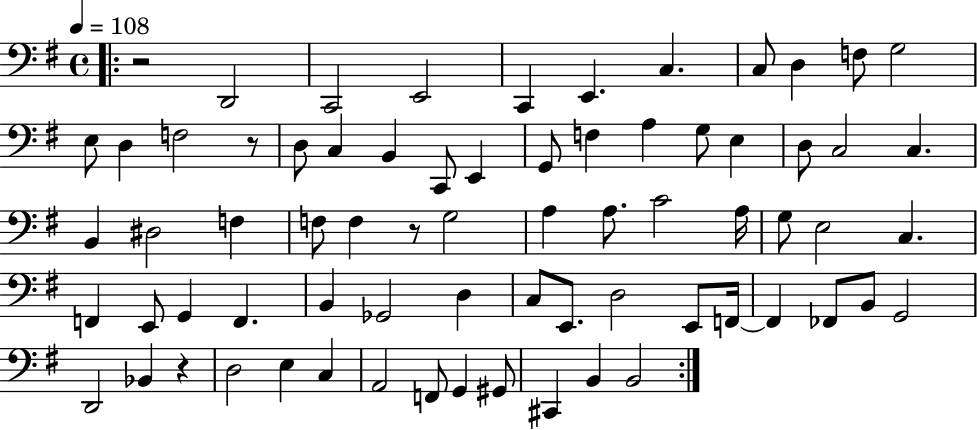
{
  \clef bass
  \time 4/4
  \defaultTimeSignature
  \key g \major
  \tempo 4 = 108
  \repeat volta 2 { \bar ".|:" r2 d,2 | c,2 e,2 | c,4 e,4. c4. | c8 d4 f8 g2 | \break e8 d4 f2 r8 | d8 c4 b,4 c,8 e,4 | g,8 f4 a4 g8 e4 | d8 c2 c4. | \break b,4 dis2 f4 | f8 f4 r8 g2 | a4 a8. c'2 a16 | g8 e2 c4. | \break f,4 e,8 g,4 f,4. | b,4 ges,2 d4 | c8 e,8. d2 e,8 f,16~ | f,4 fes,8 b,8 g,2 | \break d,2 bes,4 r4 | d2 e4 c4 | a,2 f,8 g,4 gis,8 | cis,4 b,4 b,2 | \break }
}